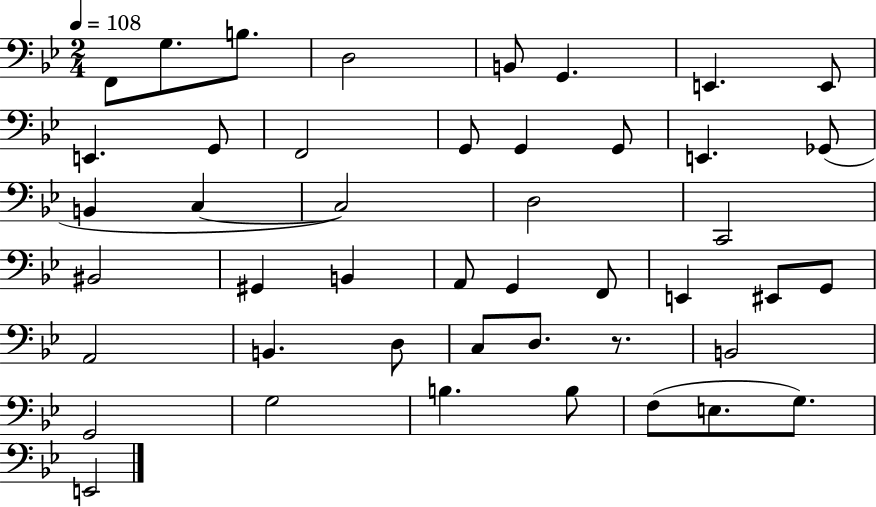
X:1
T:
M:2/4
L:1/8
Q:1/4=108
K:Bb clef=bass
F,, G,3/2 =B,3/2 | D,4 | =B,, G,,3 | =E,,3 =E,, |
=E,,3 G,, | F,,4 | G,, G,,2 G,, | =E,,3 (_G,, |
=B,,2 C,2- | C,4) | D,4 | C,,4 |
^B,,4 | ^G,,2 =B,,2 | A,, G,,2 F,, | =E,,2 ^E,, G,, |
A,,4 | =B,,3 D, | C, D,3/2 z3/2 | =B,,4 |
G,,4 | G,4 | =B,3 =B, | (F, =E,3/2 G,3/2) |
=E,,4 |]